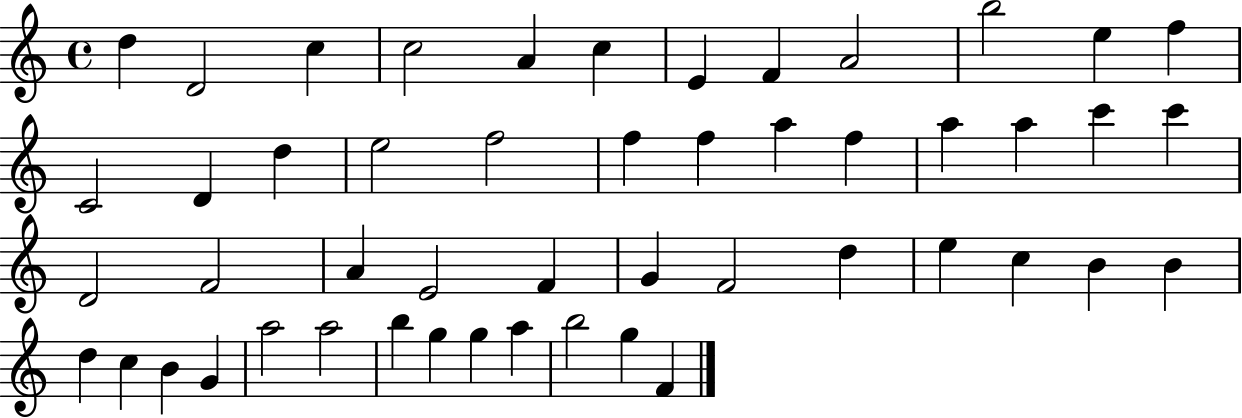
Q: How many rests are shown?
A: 0